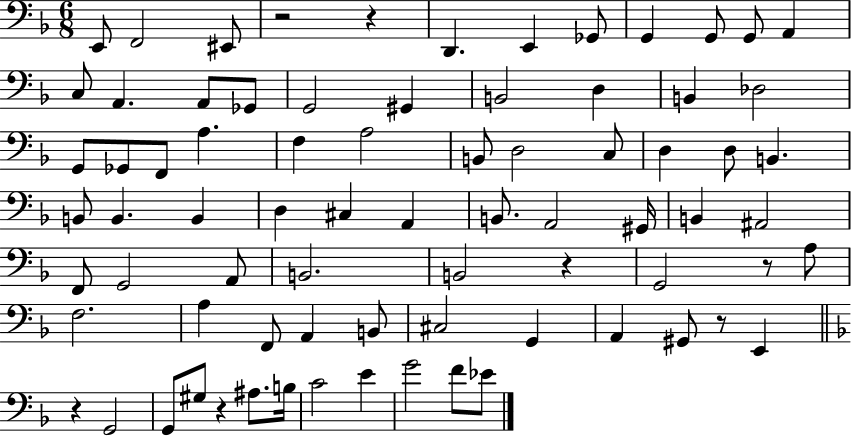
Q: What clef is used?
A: bass